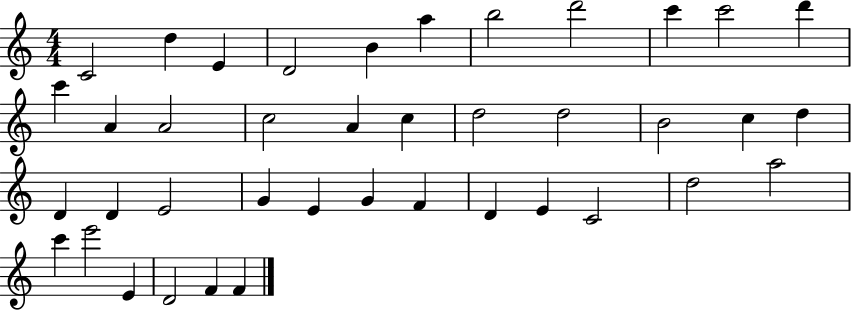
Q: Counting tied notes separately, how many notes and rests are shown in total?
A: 40